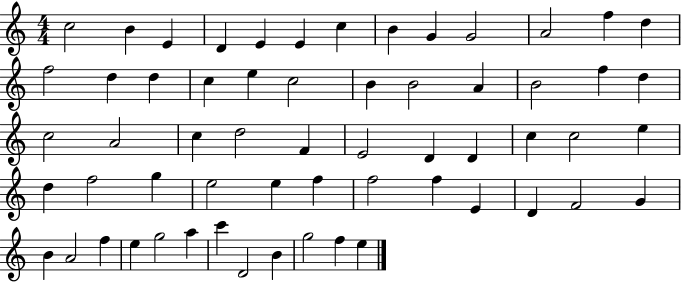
{
  \clef treble
  \numericTimeSignature
  \time 4/4
  \key c \major
  c''2 b'4 e'4 | d'4 e'4 e'4 c''4 | b'4 g'4 g'2 | a'2 f''4 d''4 | \break f''2 d''4 d''4 | c''4 e''4 c''2 | b'4 b'2 a'4 | b'2 f''4 d''4 | \break c''2 a'2 | c''4 d''2 f'4 | e'2 d'4 d'4 | c''4 c''2 e''4 | \break d''4 f''2 g''4 | e''2 e''4 f''4 | f''2 f''4 e'4 | d'4 f'2 g'4 | \break b'4 a'2 f''4 | e''4 g''2 a''4 | c'''4 d'2 b'4 | g''2 f''4 e''4 | \break \bar "|."
}